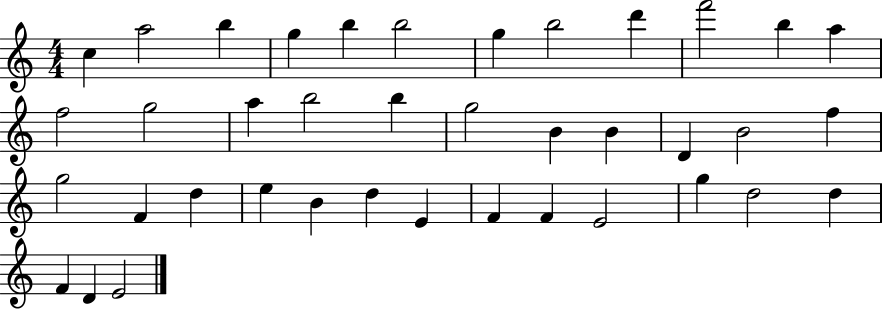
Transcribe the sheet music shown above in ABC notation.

X:1
T:
M:4/4
L:1/8
K:C
c2 a4 b2 | g2 b2 b4 | g2 b4 d'2 | f'4 b2 a2 |
f4 g4 | a2 b4 b2 | g4 B2 B2 | D2 B4 f2 |
g4 F2 d2 | e2 B2 d2 E2 | F2 F2 E4 | g2 d4 d2 |
F2 D2 E4 |]